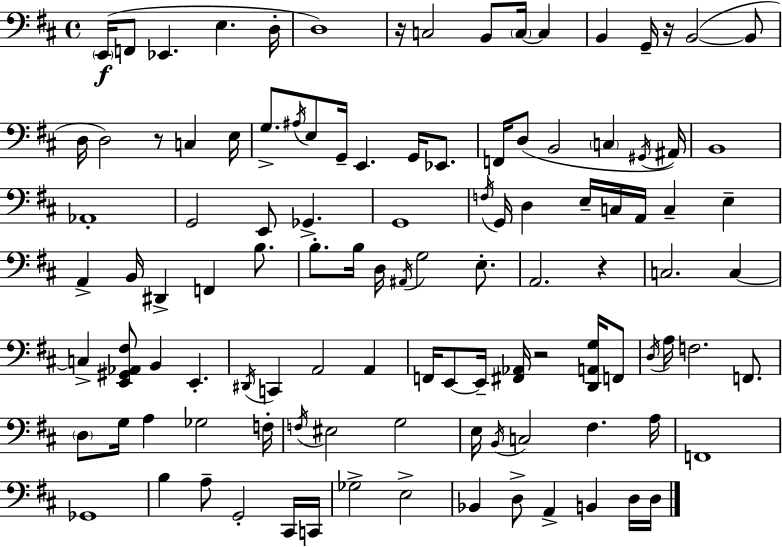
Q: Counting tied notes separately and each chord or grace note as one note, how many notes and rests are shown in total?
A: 110